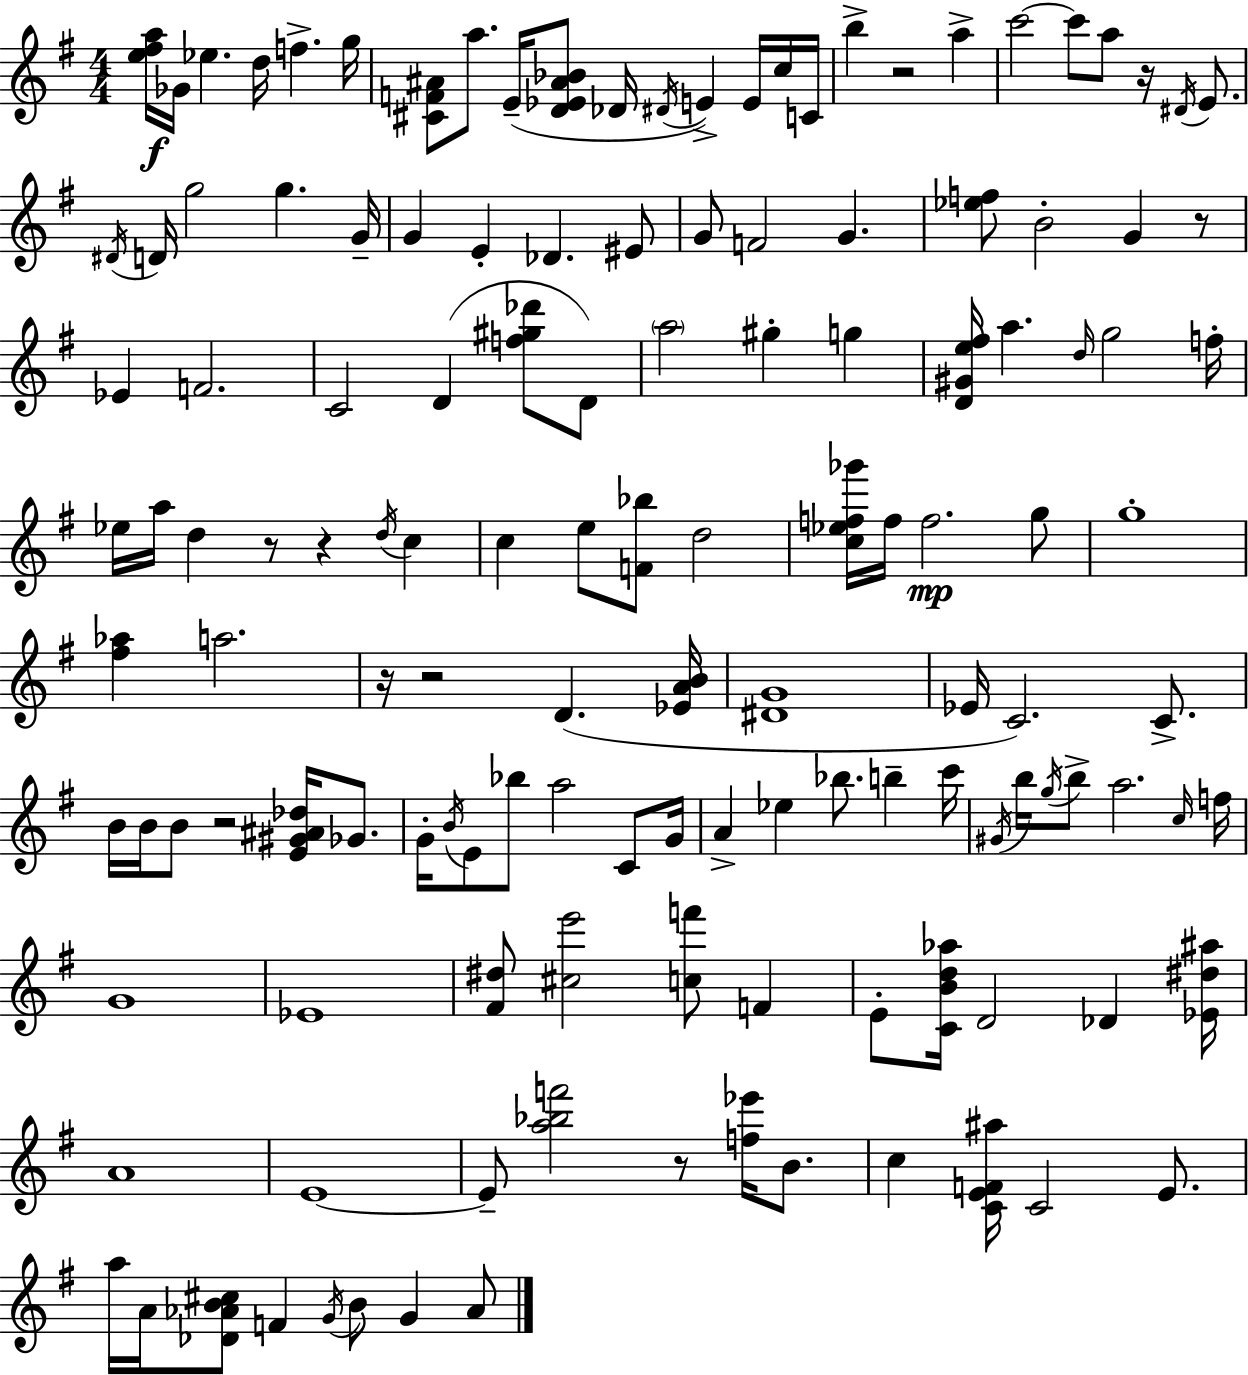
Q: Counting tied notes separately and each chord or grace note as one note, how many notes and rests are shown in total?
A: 136